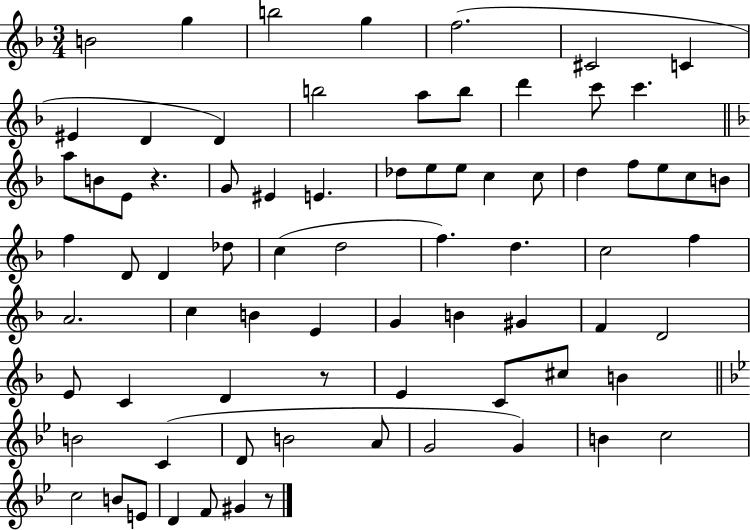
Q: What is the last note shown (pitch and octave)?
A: G#4